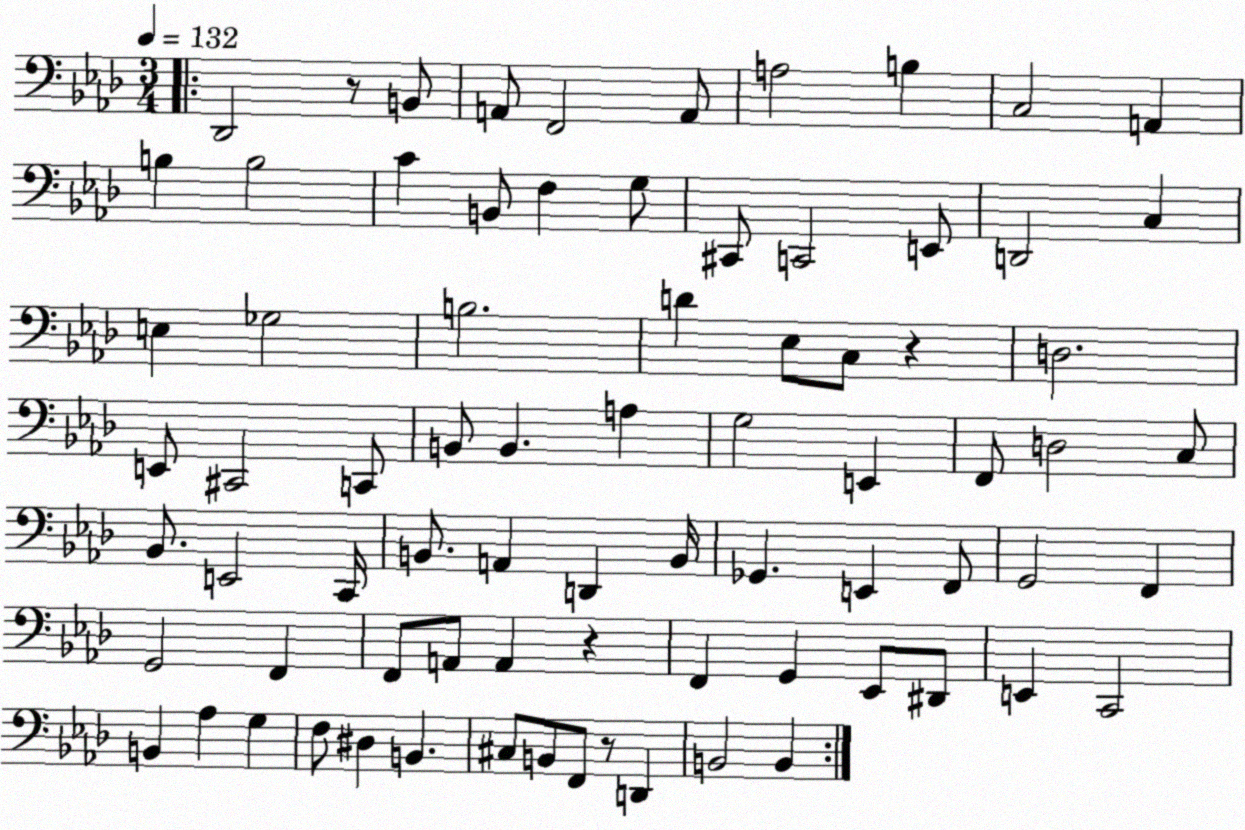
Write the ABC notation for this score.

X:1
T:
M:3/4
L:1/8
Q:1/4=132
K:Ab clef=bass
|: D,,4 z =B,, | =A,, F,,4 =A,, | =A,4 =B,2 | C,4 =A,,2 |
=B,2 =B,4 | C2 =B,, F,2 G, | ^C,, =C,,4 =E,, | =D,,4 C,2 |
=E,2 _G,4 | =B,6 | =D2 E, C, z2 | =D,6 |
=E,, ^C,,4 =C,, | =B,, =B,,3 =A,2 | G,4 =E,,2 | F,, =D,4 C, |
B,,3/2 =E,,4 C,,/2 | =B,,3/2 =A,,2 =D,,2 =B,,/2 | _G,,3 =E,,2 F,, | G,,4 F,,2 |
G,,4 F,,2 | F,, =A,, =A,,2 z2 | F,,2 G,,2 E,, ^D,, | =E,,2 C,,4 |
=B,,2 A,2 G,2 | F, ^D,2 =B,,3 | ^C, =B,, F,, z =D,,2 | =B,,4 =B,,2 :|